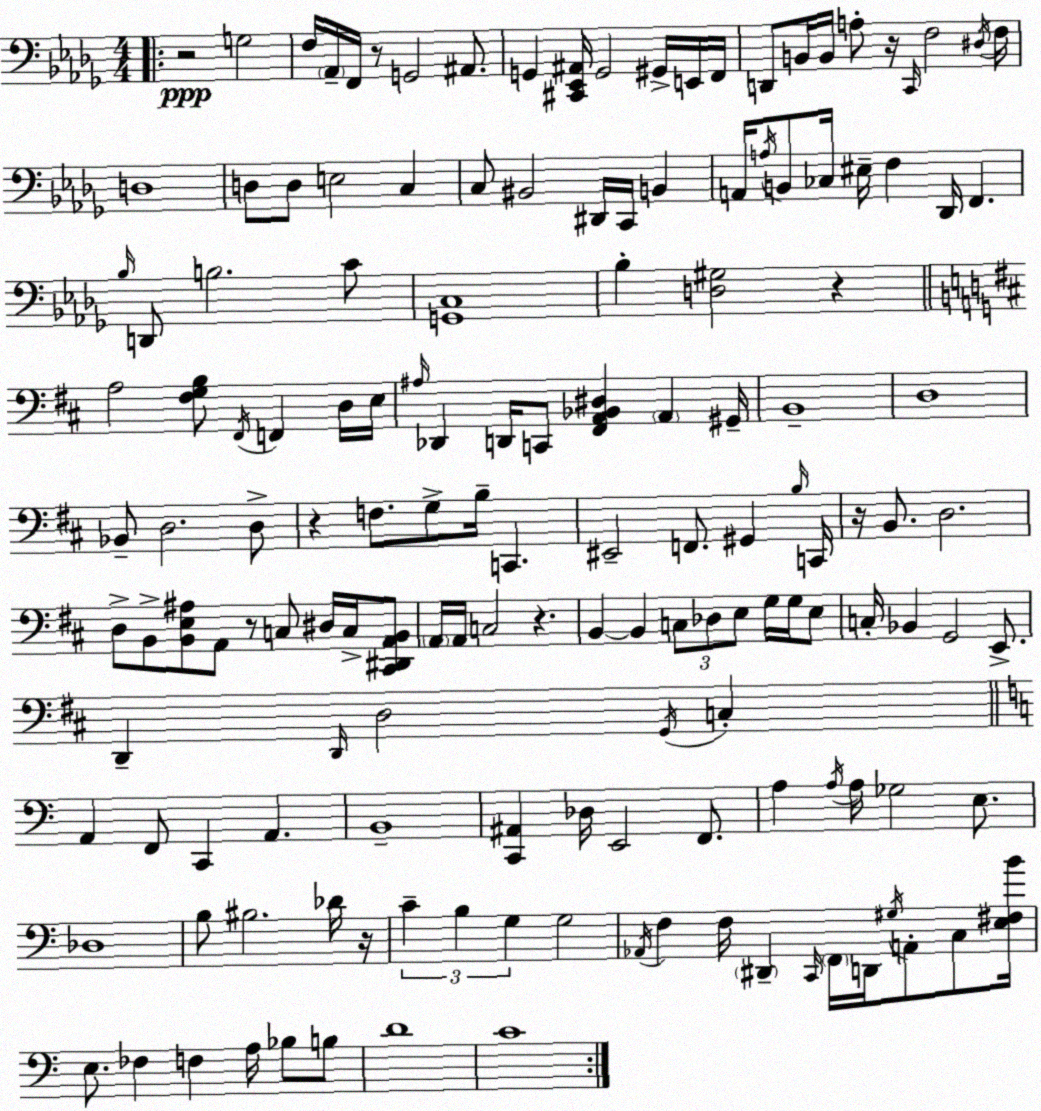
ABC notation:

X:1
T:
M:4/4
L:1/8
K:Bbm clef=bass
|: !ppp!z4 =G,4 | F,/2 !tenuto!A,,/2 F,,/2 z =G,,4 ^A,,3/2 | =G,,2 [^C,,E,,^A,,]/2 =G,,4 !accent!^G,,/2 =E,,/2 F,,/2 | =D,, =B,,/2 =B,,/2 .=A, z/2 {C,,/2} F,4 {/^D,/2} F,/2 |
=D,8 | =D, =D, =E,4 C,2 | C, ^B,,4 ^D,,/2 C,,/2 =B,,2 | =A,,/2 {/=A,/2} =B,, _C,/2 !tenuto!^E,/2 F,2 D,,/2 F,,3 |
{B,/2} =D,, =B,6 C | [=G,,C,]8 | .B,2 [=D,^G,]4 z2 ||
K:D clef=bass
A,4 [F,G,B,] {/F,,/2} =F,,2 D,/2 E,/2 | {^A,/2} _D,,2 =D,,/2 =C,, [F,,=A,,_B,,^D,]2 =A,,2 !tenuto!^G,,/2 | !tenuto!B,,8 | D,8 |
!tenuto!_B,, D,6 !accent!D, | z2 =F,3/2 !accent!G, !tenuto!B,/2 =C,,3 | !tenuto!^E,,4 =F,,3/2 ^G,,2 {B,/2} =C,,/2 | z/2 B,,3/2 D,6 |
!accent!D, !accent!B,, [B,,E,^A,] =A,, z =C, ^D,/2 !accent!=C,/2 [^C,,^D,,=A,,B,,] | A,,/2 A,,/2 =C,4 z3 | B,,2- B,,2 (3=C, _D, E, G,/2 G,/2 E, | .=C,/2 _B,,2 G,,4 !accent!E,,3/2 |
!tenuto!D,,2 {D,,/2} D,4 {/G,,/2} .=C,2 ||
K:Am clef=bass
A,,2 F,, C,,2 A,,3 | !tenuto!B,,8 | [C,,^A,,]2 _D,/2 E,,4 F,,3/2 | A,2 {/A,/2} A,/2 _G,4 E,3/2 |
_D,8 | B, ^B,6 _D/2 z/2 | (3!tenuto!C2 B,2 G,2 G,4 | {/_A,,/2} F,2 F,/2 !tenuto!^D,,2 {C,,/2} F,,/2 =D,,/2 {/^G,/2} .=A,, C, [E,^F,B]/2 |
E,3/2 _F,2 =F,2 A,/2 _B, =B, | D8 | C8 :|